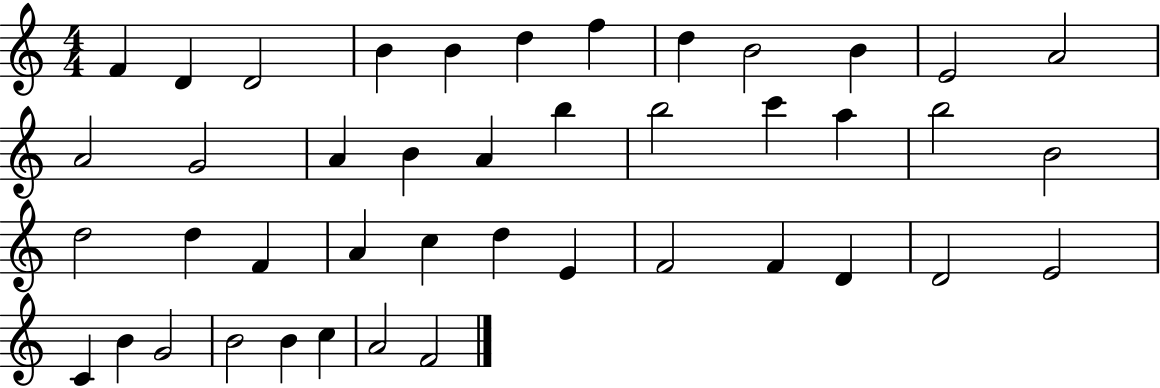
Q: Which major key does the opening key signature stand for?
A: C major